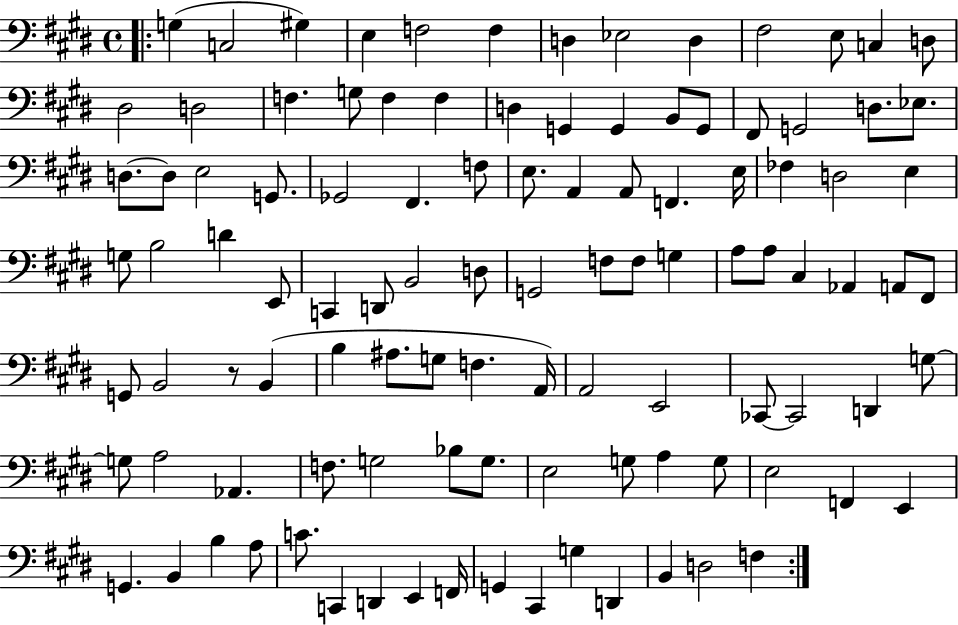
{
  \clef bass
  \time 4/4
  \defaultTimeSignature
  \key e \major
  \repeat volta 2 { \bar ".|:" g4( c2 gis4) | e4 f2 f4 | d4 ees2 d4 | fis2 e8 c4 d8 | \break dis2 d2 | f4. g8 f4 f4 | d4 g,4 g,4 b,8 g,8 | fis,8 g,2 d8. ees8. | \break d8.~ d8 e2 g,8. | ges,2 fis,4. f8 | e8. a,4 a,8 f,4. e16 | fes4 d2 e4 | \break g8 b2 d'4 e,8 | c,4 d,8 b,2 d8 | g,2 f8 f8 g4 | a8 a8 cis4 aes,4 a,8 fis,8 | \break g,8 b,2 r8 b,4( | b4 ais8. g8 f4. a,16) | a,2 e,2 | ces,8~ ces,2 d,4 g8~ | \break g8 a2 aes,4. | f8. g2 bes8 g8. | e2 g8 a4 g8 | e2 f,4 e,4 | \break g,4. b,4 b4 a8 | c'8. c,4 d,4 e,4 f,16 | g,4 cis,4 g4 d,4 | b,4 d2 f4 | \break }
}